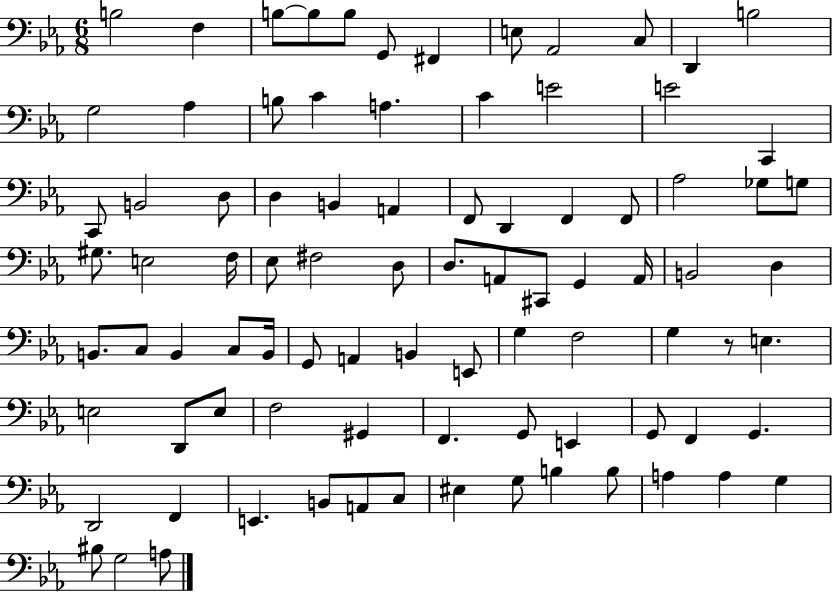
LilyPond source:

{
  \clef bass
  \numericTimeSignature
  \time 6/8
  \key ees \major
  b2 f4 | b8~ b8 b8 g,8 fis,4 | e8 aes,2 c8 | d,4 b2 | \break g2 aes4 | b8 c'4 a4. | c'4 e'2 | e'2 c,4 | \break c,8 b,2 d8 | d4 b,4 a,4 | f,8 d,4 f,4 f,8 | aes2 ges8 g8 | \break gis8. e2 f16 | ees8 fis2 d8 | d8. a,8 cis,8 g,4 a,16 | b,2 d4 | \break b,8. c8 b,4 c8 b,16 | g,8 a,4 b,4 e,8 | g4 f2 | g4 r8 e4. | \break e2 d,8 e8 | f2 gis,4 | f,4. g,8 e,4 | g,8 f,4 g,4. | \break d,2 f,4 | e,4. b,8 a,8 c8 | eis4 g8 b4 b8 | a4 a4 g4 | \break bis8 g2 a8 | \bar "|."
}